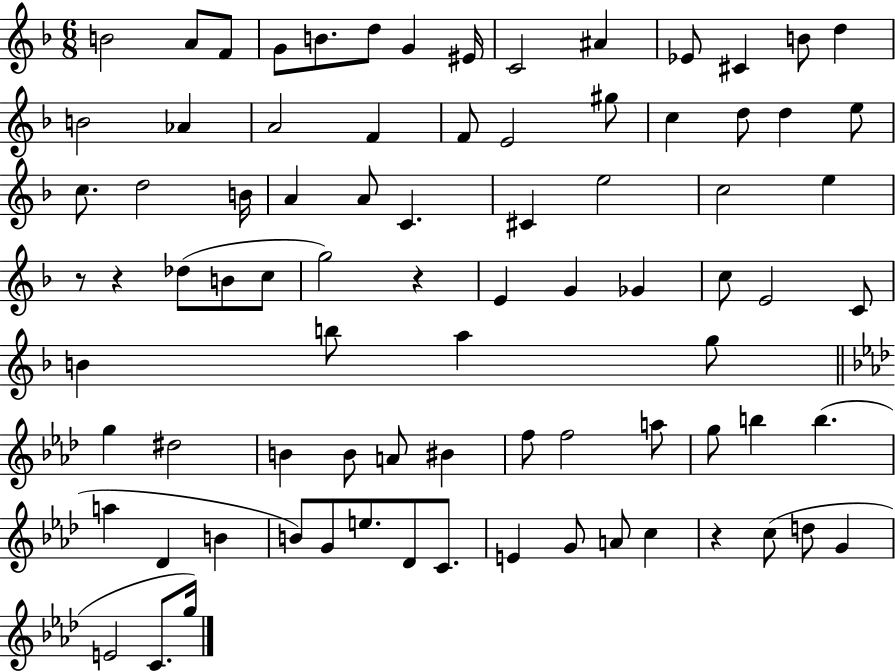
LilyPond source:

{
  \clef treble
  \numericTimeSignature
  \time 6/8
  \key f \major
  b'2 a'8 f'8 | g'8 b'8. d''8 g'4 eis'16 | c'2 ais'4 | ees'8 cis'4 b'8 d''4 | \break b'2 aes'4 | a'2 f'4 | f'8 e'2 gis''8 | c''4 d''8 d''4 e''8 | \break c''8. d''2 b'16 | a'4 a'8 c'4. | cis'4 e''2 | c''2 e''4 | \break r8 r4 des''8( b'8 c''8 | g''2) r4 | e'4 g'4 ges'4 | c''8 e'2 c'8 | \break b'4 b''8 a''4 g''8 | \bar "||" \break \key aes \major g''4 dis''2 | b'4 b'8 a'8 bis'4 | f''8 f''2 a''8 | g''8 b''4 b''4.( | \break a''4 des'4 b'4 | b'8) g'8 e''8. des'8 c'8. | e'4 g'8 a'8 c''4 | r4 c''8( d''8 g'4 | \break e'2 c'8. g''16) | \bar "|."
}